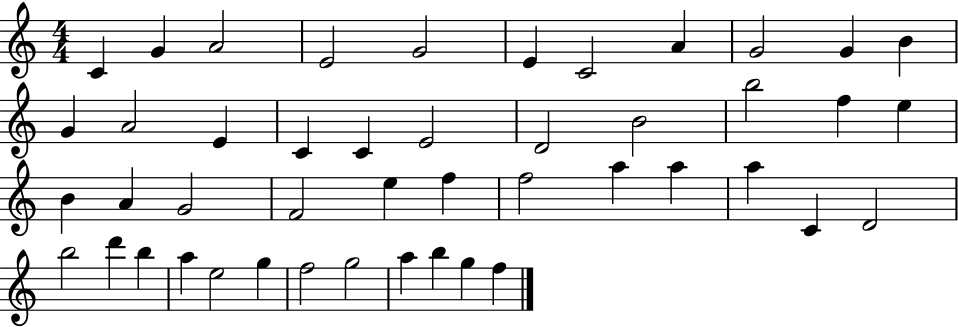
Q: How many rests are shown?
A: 0